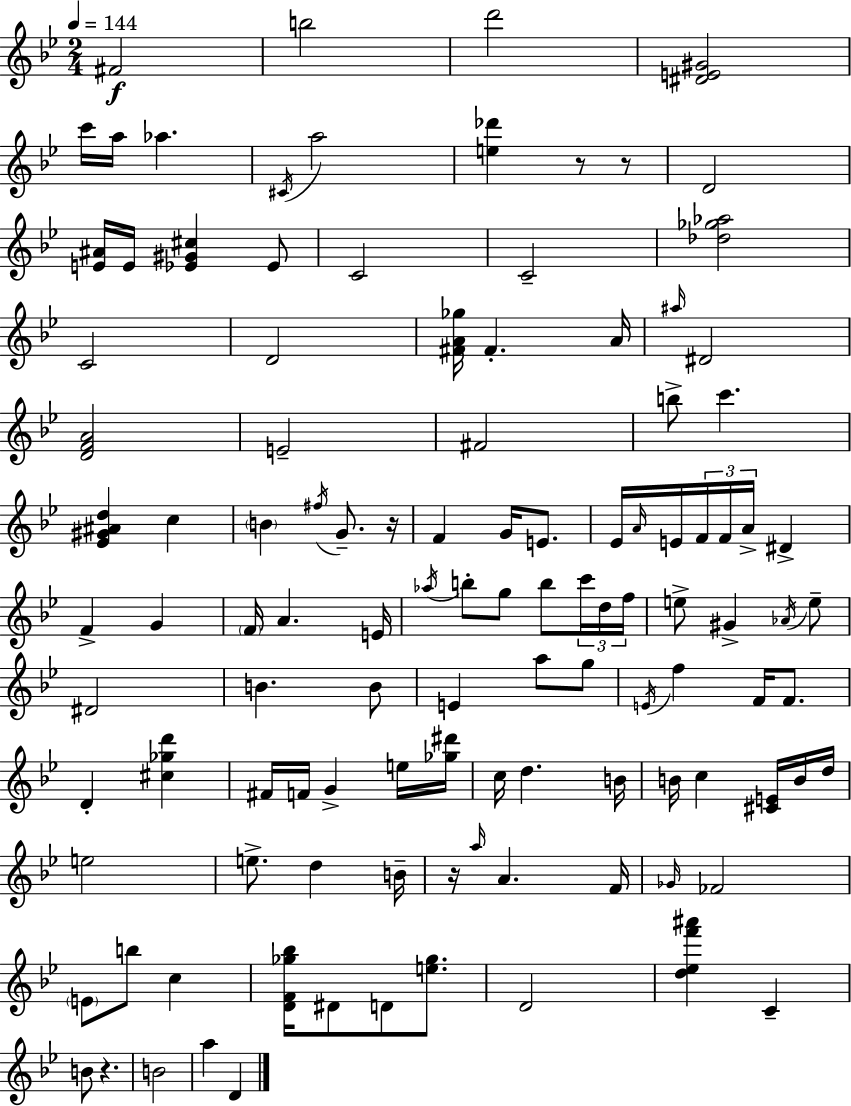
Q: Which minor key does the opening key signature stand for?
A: G minor